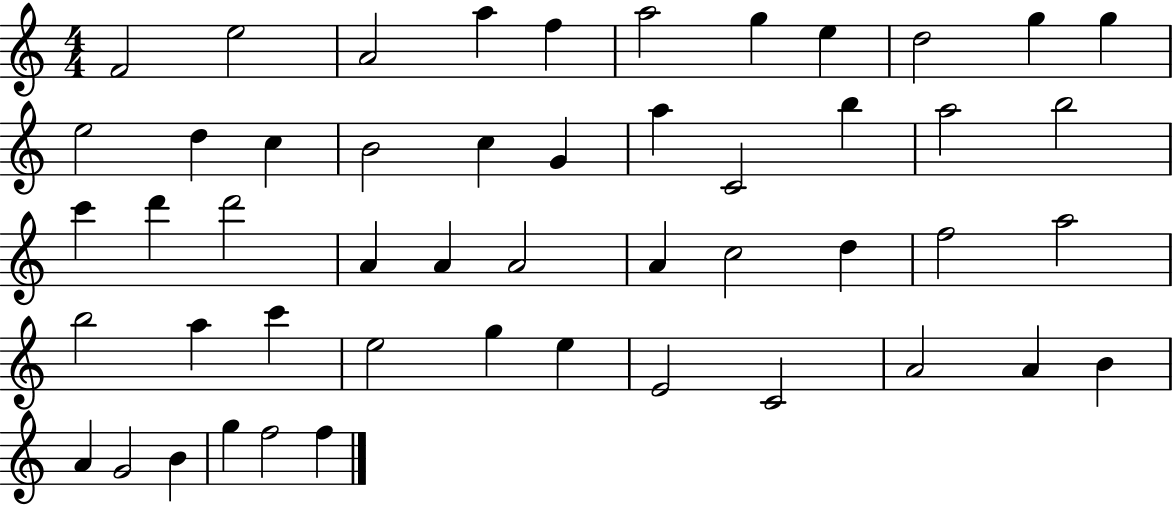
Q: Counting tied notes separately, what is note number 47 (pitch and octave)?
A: B4